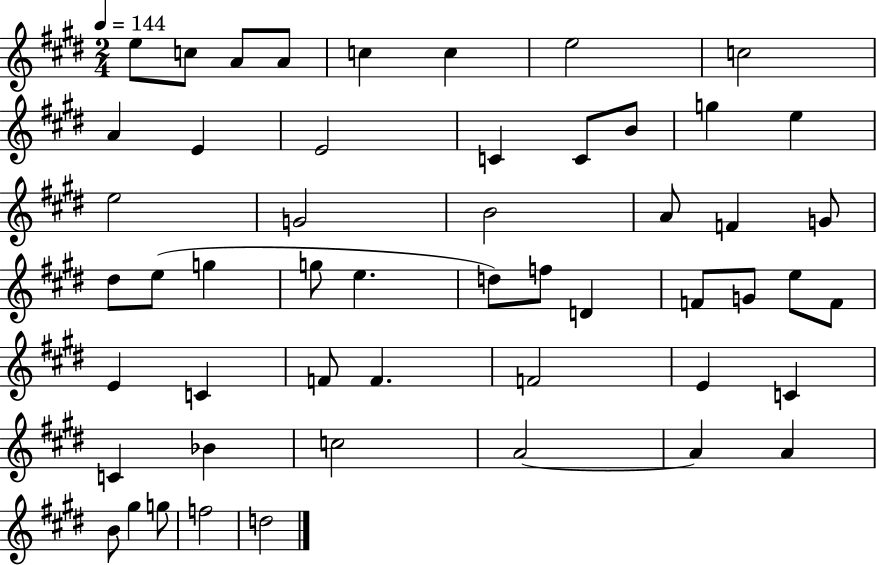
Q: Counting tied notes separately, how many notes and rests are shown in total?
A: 52